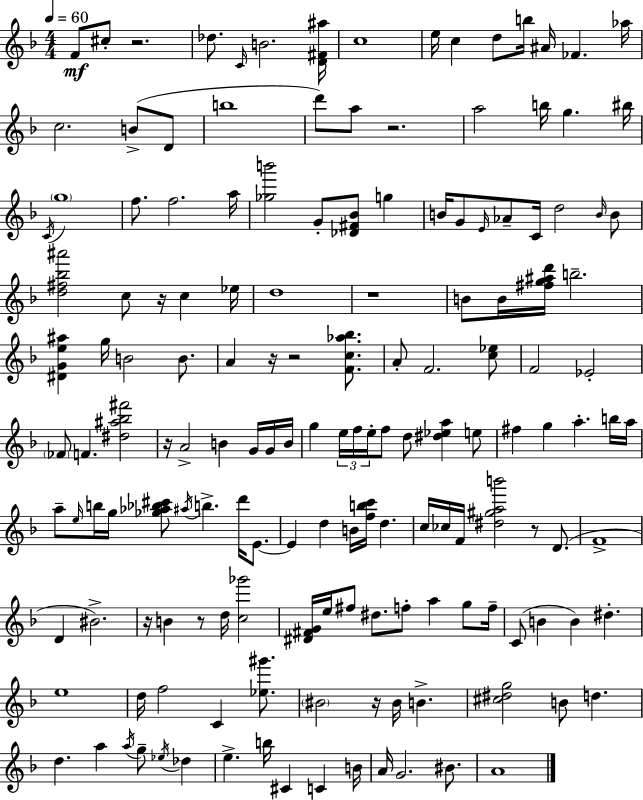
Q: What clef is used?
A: treble